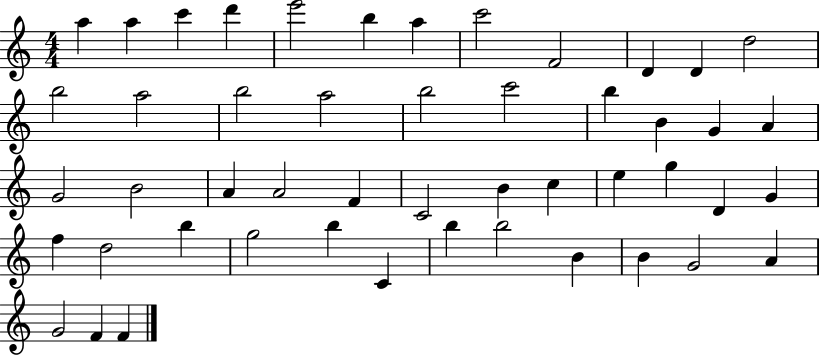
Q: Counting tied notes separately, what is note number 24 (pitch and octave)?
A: B4